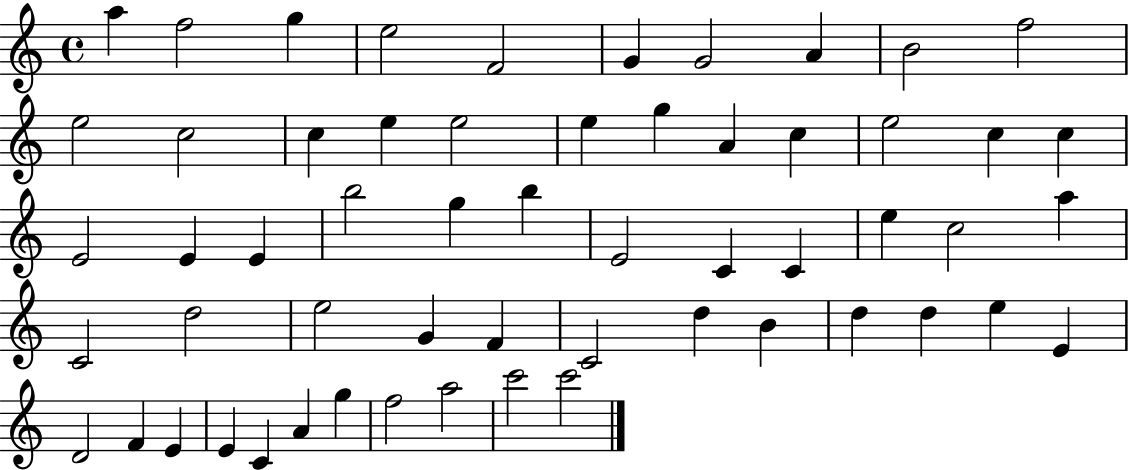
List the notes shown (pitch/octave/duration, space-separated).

A5/q F5/h G5/q E5/h F4/h G4/q G4/h A4/q B4/h F5/h E5/h C5/h C5/q E5/q E5/h E5/q G5/q A4/q C5/q E5/h C5/q C5/q E4/h E4/q E4/q B5/h G5/q B5/q E4/h C4/q C4/q E5/q C5/h A5/q C4/h D5/h E5/h G4/q F4/q C4/h D5/q B4/q D5/q D5/q E5/q E4/q D4/h F4/q E4/q E4/q C4/q A4/q G5/q F5/h A5/h C6/h C6/h